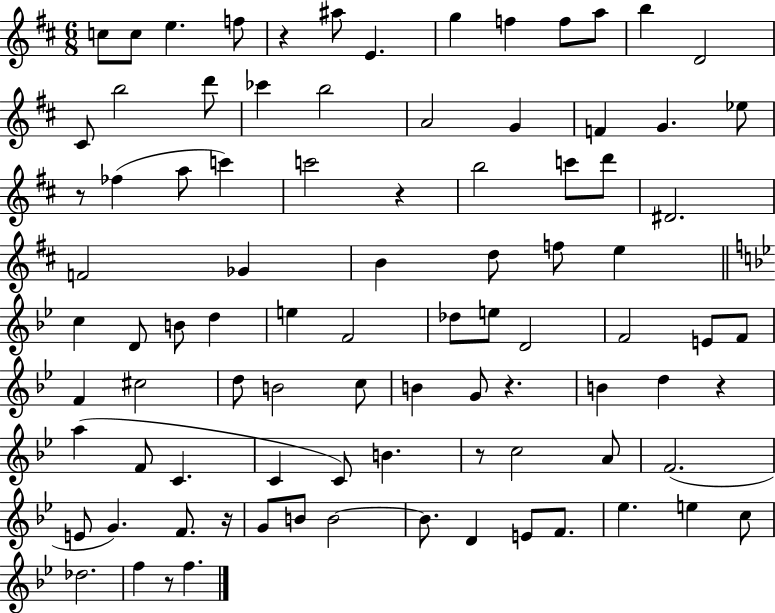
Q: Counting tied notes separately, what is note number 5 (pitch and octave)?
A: A#5